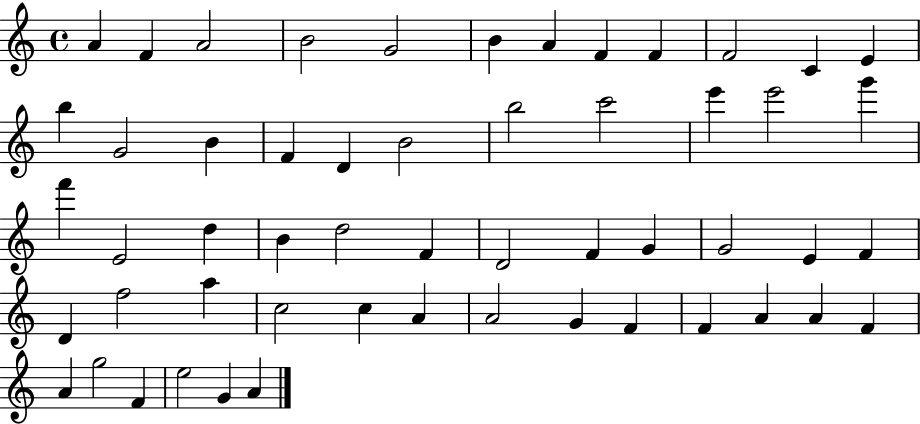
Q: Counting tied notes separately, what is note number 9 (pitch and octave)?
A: F4